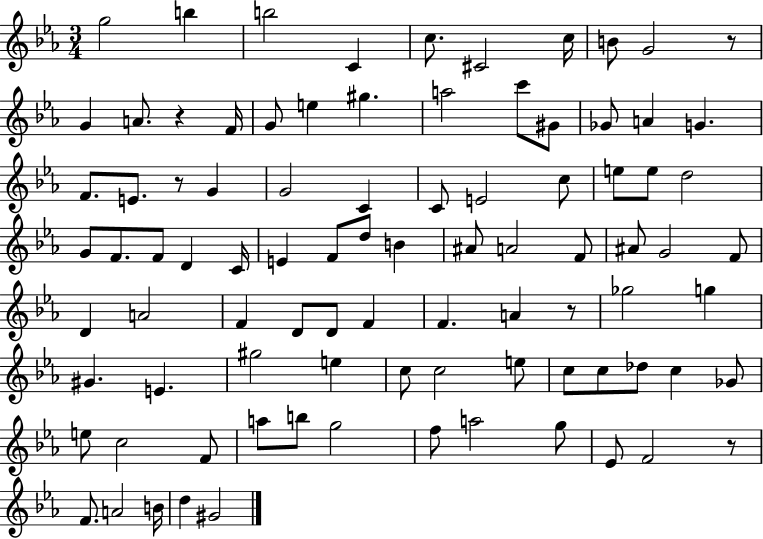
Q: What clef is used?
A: treble